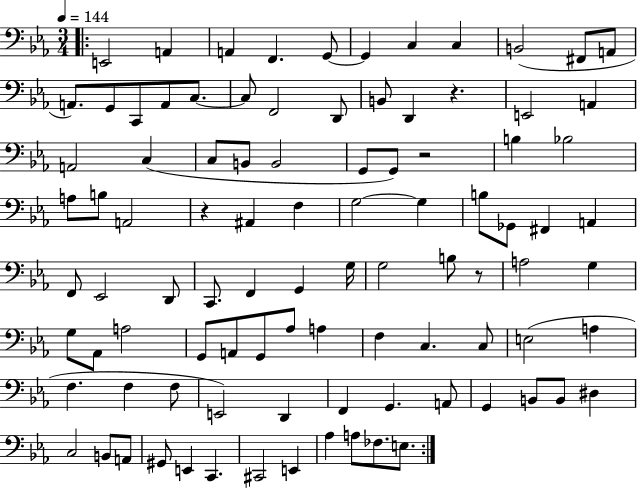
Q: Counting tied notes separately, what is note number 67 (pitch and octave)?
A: A3